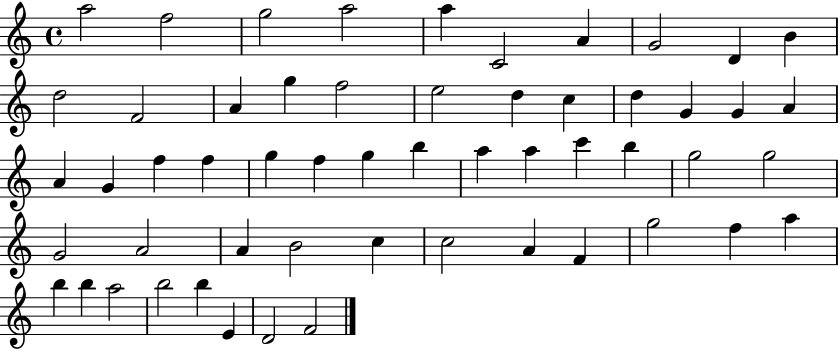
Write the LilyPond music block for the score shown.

{
  \clef treble
  \time 4/4
  \defaultTimeSignature
  \key c \major
  a''2 f''2 | g''2 a''2 | a''4 c'2 a'4 | g'2 d'4 b'4 | \break d''2 f'2 | a'4 g''4 f''2 | e''2 d''4 c''4 | d''4 g'4 g'4 a'4 | \break a'4 g'4 f''4 f''4 | g''4 f''4 g''4 b''4 | a''4 a''4 c'''4 b''4 | g''2 g''2 | \break g'2 a'2 | a'4 b'2 c''4 | c''2 a'4 f'4 | g''2 f''4 a''4 | \break b''4 b''4 a''2 | b''2 b''4 e'4 | d'2 f'2 | \bar "|."
}